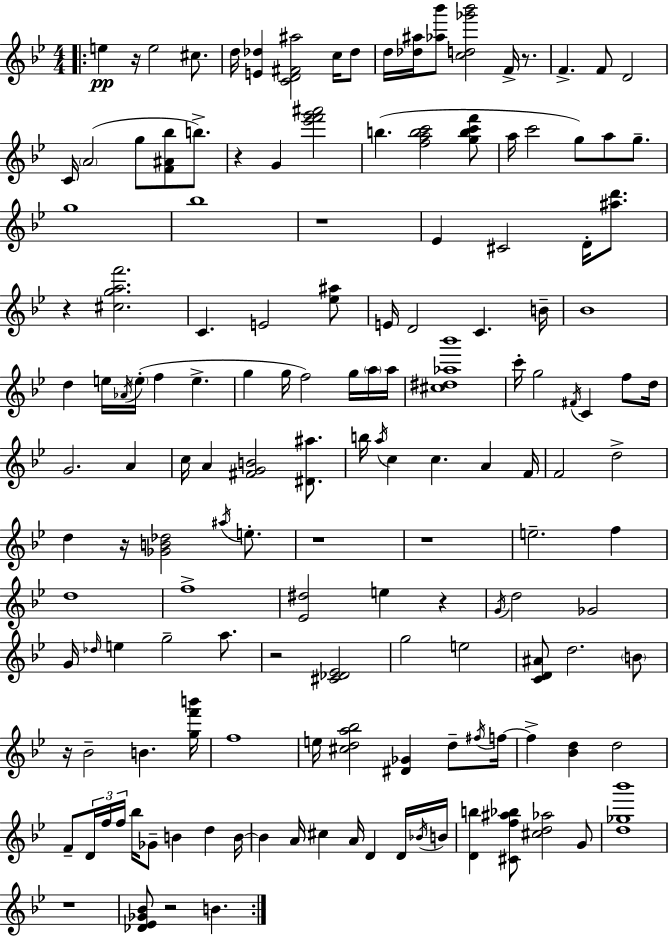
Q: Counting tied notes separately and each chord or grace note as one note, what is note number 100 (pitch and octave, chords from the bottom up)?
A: E5